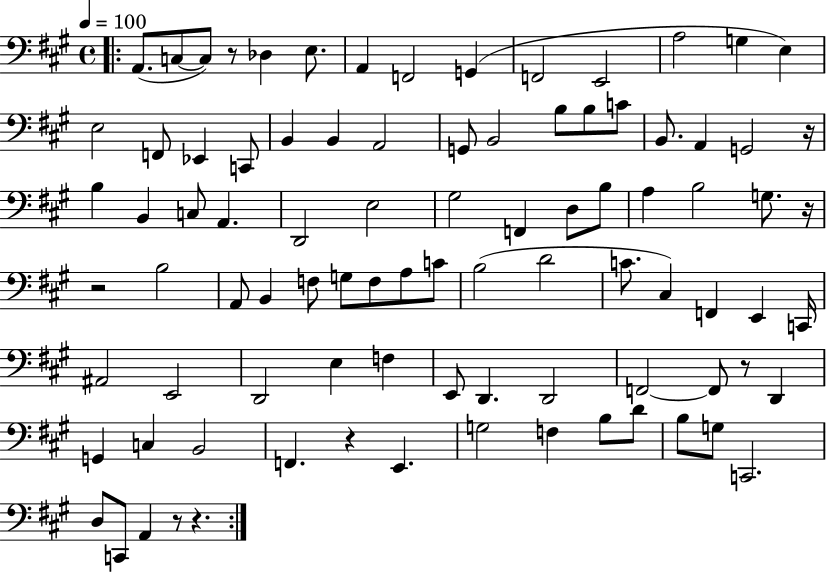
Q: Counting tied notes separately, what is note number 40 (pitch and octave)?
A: B3